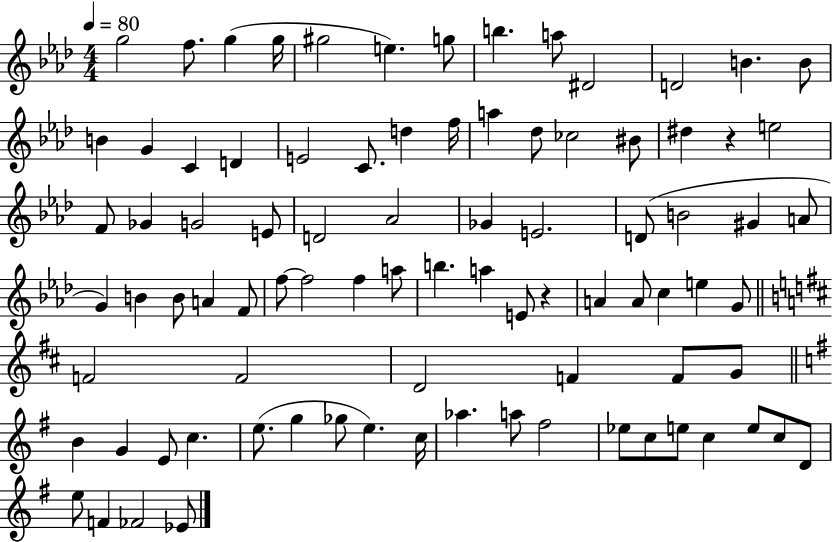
G5/h F5/e. G5/q G5/s G#5/h E5/q. G5/e B5/q. A5/e D#4/h D4/h B4/q. B4/e B4/q G4/q C4/q D4/q E4/h C4/e. D5/q F5/s A5/q Db5/e Cb5/h B#4/e D#5/q R/q E5/h F4/e Gb4/q G4/h E4/e D4/h Ab4/h Gb4/q E4/h. D4/e B4/h G#4/q A4/e G4/q B4/q B4/e A4/q F4/e F5/e F5/h F5/q A5/e B5/q. A5/q E4/e R/q A4/q A4/e C5/q E5/q G4/e F4/h F4/h D4/h F4/q F4/e G4/e B4/q G4/q E4/e C5/q. E5/e. G5/q Gb5/e E5/q. C5/s Ab5/q. A5/e F#5/h Eb5/e C5/e E5/e C5/q E5/e C5/e D4/e E5/e F4/q Fb4/h Eb4/e